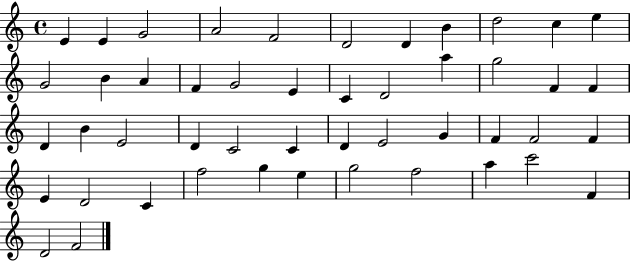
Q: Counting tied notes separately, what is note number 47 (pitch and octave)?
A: D4